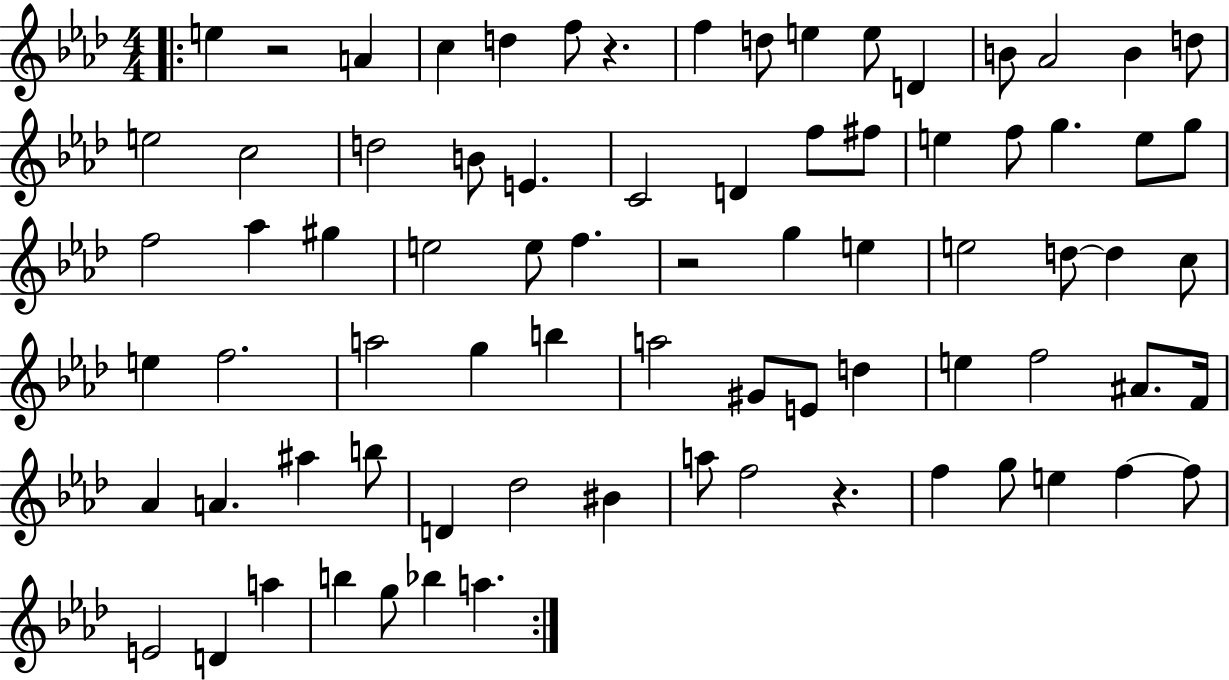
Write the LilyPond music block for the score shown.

{
  \clef treble
  \numericTimeSignature
  \time 4/4
  \key aes \major
  \repeat volta 2 { \bar ".|:" e''4 r2 a'4 | c''4 d''4 f''8 r4. | f''4 d''8 e''4 e''8 d'4 | b'8 aes'2 b'4 d''8 | \break e''2 c''2 | d''2 b'8 e'4. | c'2 d'4 f''8 fis''8 | e''4 f''8 g''4. e''8 g''8 | \break f''2 aes''4 gis''4 | e''2 e''8 f''4. | r2 g''4 e''4 | e''2 d''8~ d''4 c''8 | \break e''4 f''2. | a''2 g''4 b''4 | a''2 gis'8 e'8 d''4 | e''4 f''2 ais'8. f'16 | \break aes'4 a'4. ais''4 b''8 | d'4 des''2 bis'4 | a''8 f''2 r4. | f''4 g''8 e''4 f''4~ f''8 | \break e'2 d'4 a''4 | b''4 g''8 bes''4 a''4. | }
}